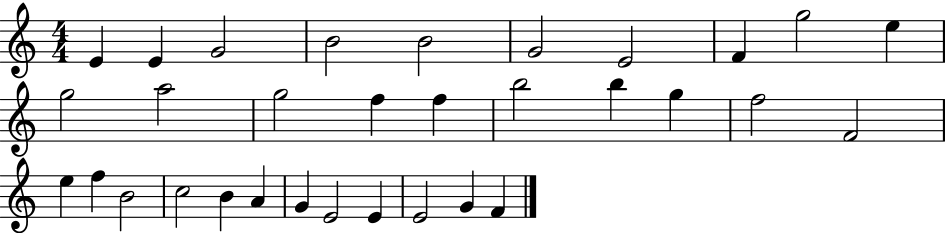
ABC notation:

X:1
T:
M:4/4
L:1/8
K:C
E2 E2 G4 | B4 B4 | G4 E4 | F2 g4 e2 |
g4 a4 | g4 f2 f2 | b4 b2 g2 | f4 F4 |
e2 f2 B4 | c4 B2 A2 | G2 E4 E2 | E4 G2 F2 |]